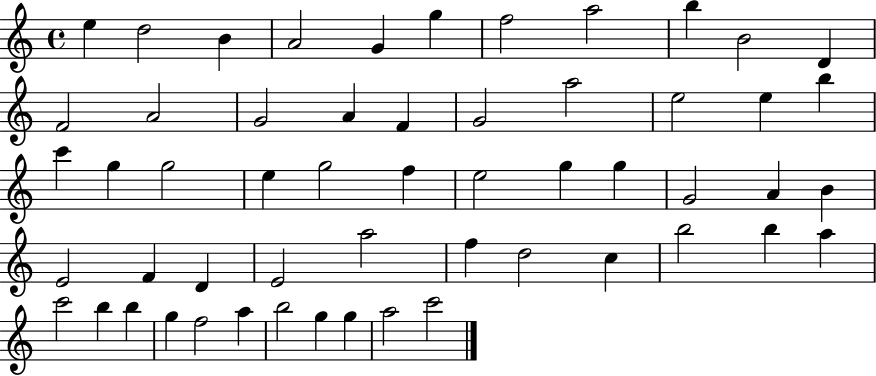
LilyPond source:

{
  \clef treble
  \time 4/4
  \defaultTimeSignature
  \key c \major
  e''4 d''2 b'4 | a'2 g'4 g''4 | f''2 a''2 | b''4 b'2 d'4 | \break f'2 a'2 | g'2 a'4 f'4 | g'2 a''2 | e''2 e''4 b''4 | \break c'''4 g''4 g''2 | e''4 g''2 f''4 | e''2 g''4 g''4 | g'2 a'4 b'4 | \break e'2 f'4 d'4 | e'2 a''2 | f''4 d''2 c''4 | b''2 b''4 a''4 | \break c'''2 b''4 b''4 | g''4 f''2 a''4 | b''2 g''4 g''4 | a''2 c'''2 | \break \bar "|."
}